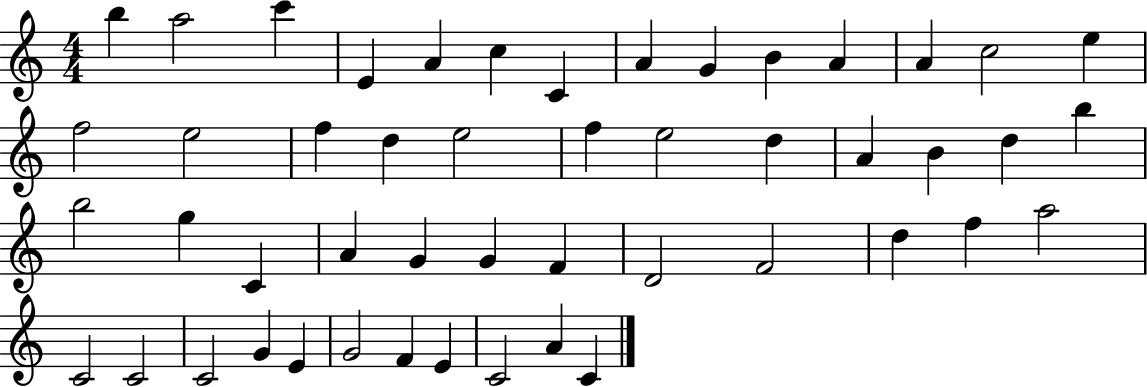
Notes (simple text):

B5/q A5/h C6/q E4/q A4/q C5/q C4/q A4/q G4/q B4/q A4/q A4/q C5/h E5/q F5/h E5/h F5/q D5/q E5/h F5/q E5/h D5/q A4/q B4/q D5/q B5/q B5/h G5/q C4/q A4/q G4/q G4/q F4/q D4/h F4/h D5/q F5/q A5/h C4/h C4/h C4/h G4/q E4/q G4/h F4/q E4/q C4/h A4/q C4/q